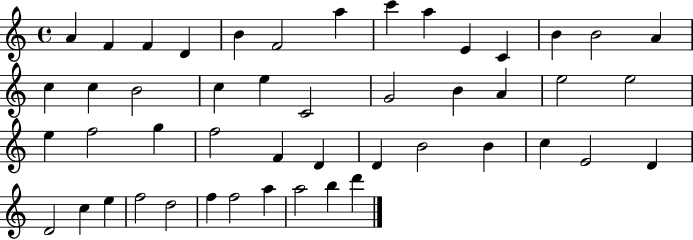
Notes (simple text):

A4/q F4/q F4/q D4/q B4/q F4/h A5/q C6/q A5/q E4/q C4/q B4/q B4/h A4/q C5/q C5/q B4/h C5/q E5/q C4/h G4/h B4/q A4/q E5/h E5/h E5/q F5/h G5/q F5/h F4/q D4/q D4/q B4/h B4/q C5/q E4/h D4/q D4/h C5/q E5/q F5/h D5/h F5/q F5/h A5/q A5/h B5/q D6/q